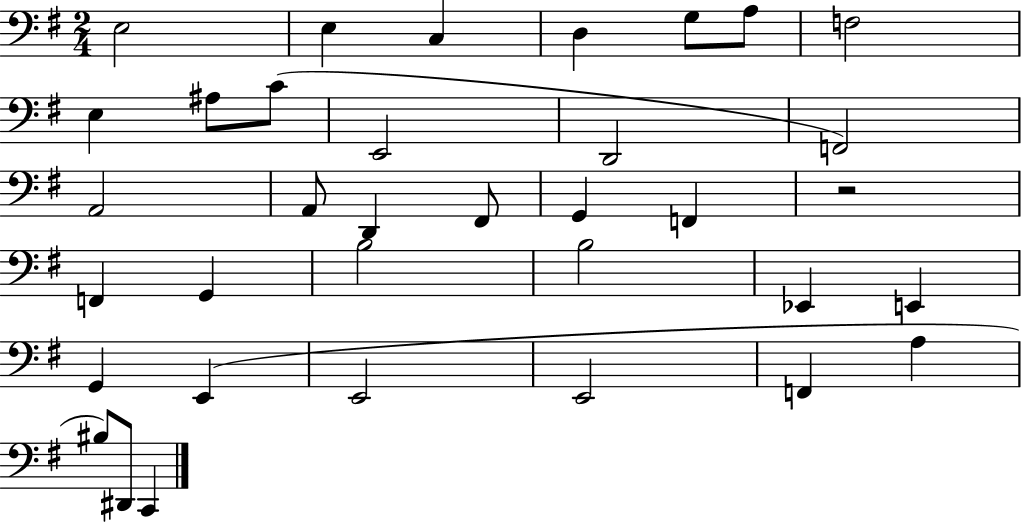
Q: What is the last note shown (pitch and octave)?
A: C2